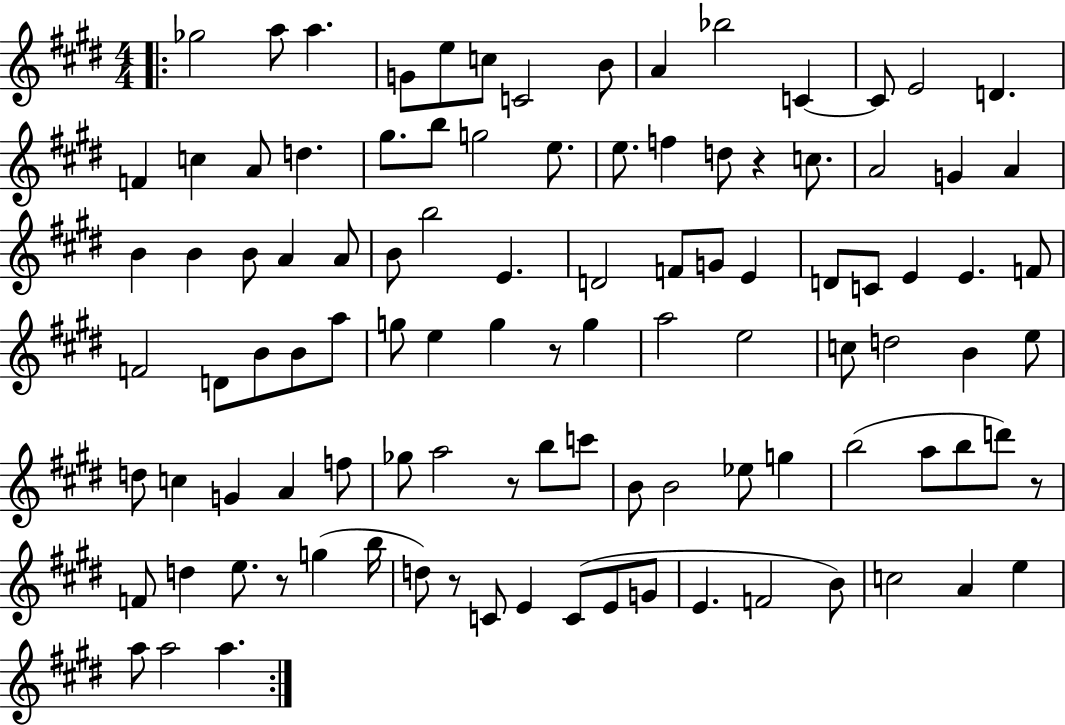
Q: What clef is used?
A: treble